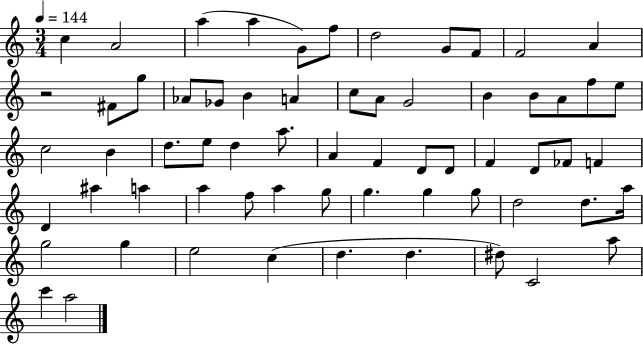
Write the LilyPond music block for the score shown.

{
  \clef treble
  \numericTimeSignature
  \time 3/4
  \key c \major
  \tempo 4 = 144
  c''4 a'2 | a''4( a''4 g'8) f''8 | d''2 g'8 f'8 | f'2 a'4 | \break r2 fis'8 g''8 | aes'8 ges'8 b'4 a'4 | c''8 a'8 g'2 | b'4 b'8 a'8 f''8 e''8 | \break c''2 b'4 | d''8. e''8 d''4 a''8. | a'4 f'4 d'8 d'8 | f'4 d'8 fes'8 f'4 | \break d'4 ais''4 a''4 | a''4 f''8 a''4 g''8 | g''4. g''4 g''8 | d''2 d''8. a''16 | \break g''2 g''4 | e''2 c''4( | d''4. d''4. | dis''8) c'2 a''8 | \break c'''4 a''2 | \bar "|."
}